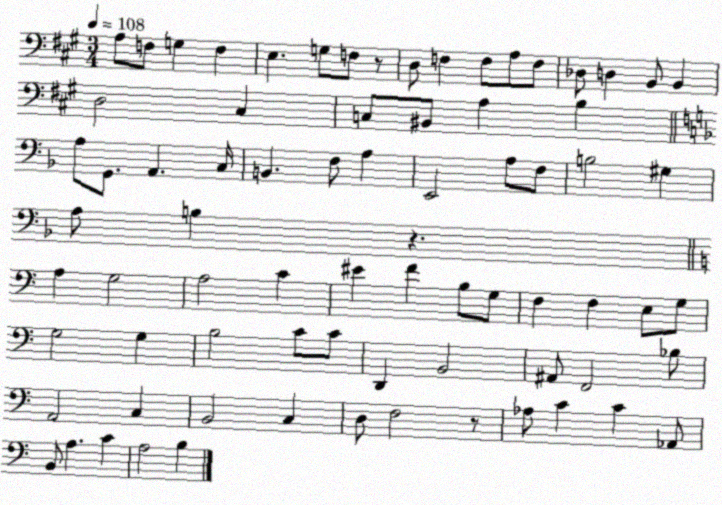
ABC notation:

X:1
T:
M:3/4
L:1/8
Q:1/4=108
K:A clef=bass
A, =F, =G,2 =F,2 | E,3 =G, =F, z | D, =F,2 =F, A, =F, | _D, =D,2 B,, B,,2 |
D,4 C,2 | =C, ^B,, A,2 =B,2 ||
K:F clef=bass
A, G,,3/2 A,,3 C,/2 | =B,,3 F, A,2 | E,,4 A, F, | =B,4 ^G,2 |
A, =B,2 z3 ||
K:C clef=bass
A,2 G,4 | A,4 C2 | ^E2 F2 B, G, | F,2 F,2 E, G, |
G,4 G,2 | B,4 C C | D,,2 B,,4 | ^A,, F,,4 _B, |
A,,4 C,2 | B,,4 C,2 | D, F,4 z | _A, C2 C2 _A,, |
B,, A,3 C2 | A,4 B,2 |]